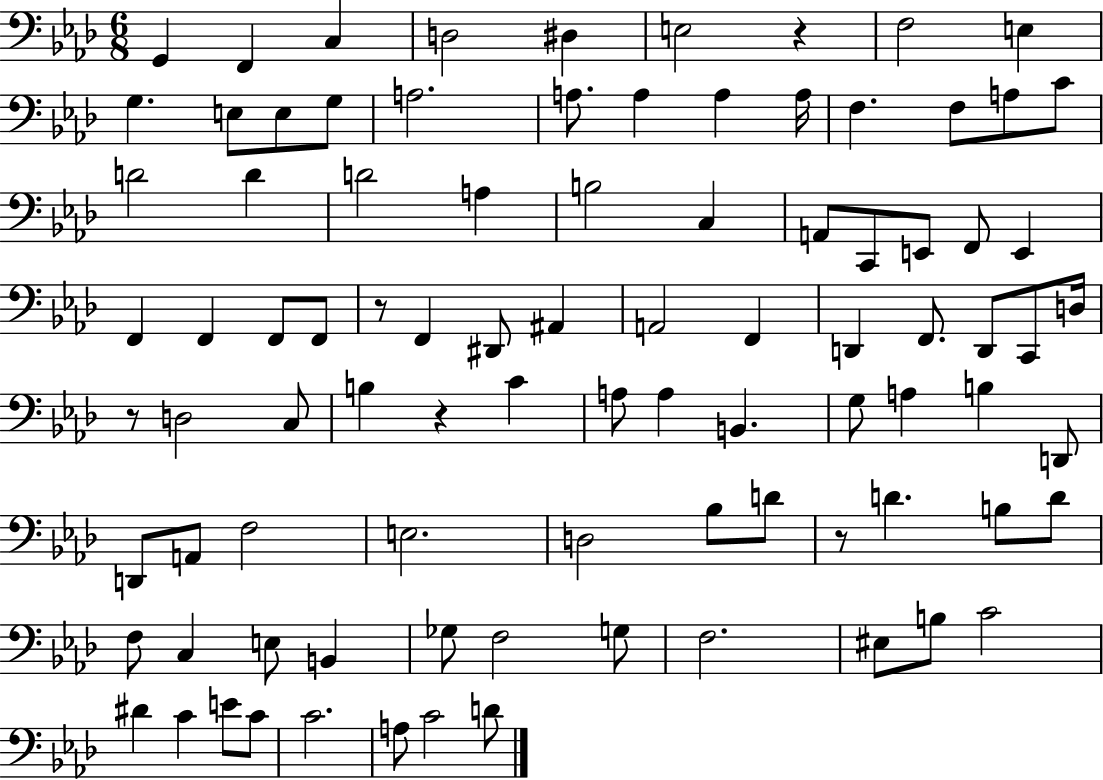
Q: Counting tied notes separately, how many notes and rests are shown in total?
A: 91